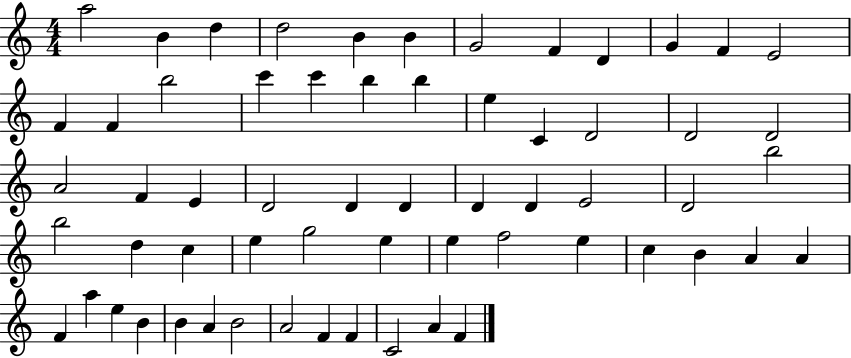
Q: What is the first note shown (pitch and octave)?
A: A5